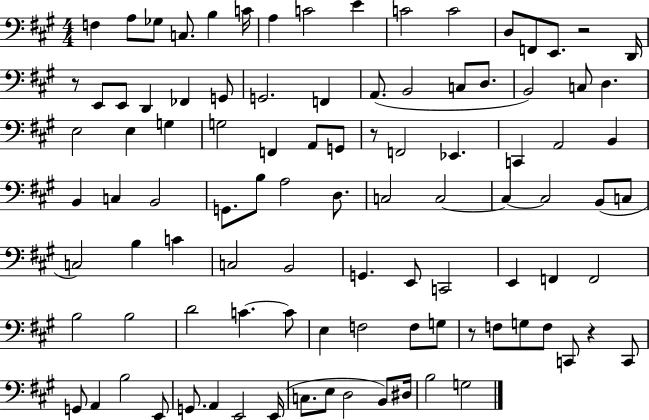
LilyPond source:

{
  \clef bass
  \numericTimeSignature
  \time 4/4
  \key a \major
  f4 a8 ges8 c8. b4 c'16 | a4 c'2 e'4 | c'2 c'2 | d8 f,8 e,8. r2 d,16 | \break r8 e,8 e,8 d,4 fes,4 g,8 | g,2. f,4 | a,8.( b,2 c8 d8. | b,2) c8 d4. | \break e2 e4 g4 | g2 f,4 a,8 g,8 | r8 f,2 ees,4. | c,4 a,2 b,4 | \break b,4 c4 b,2 | g,8. b8 a2 d8. | c2 c2~ | c4~ c2 b,8( c8 | \break c2) b4 c'4 | c2 b,2 | g,4. e,8 c,2 | e,4 f,4 f,2 | \break b2 b2 | d'2 c'4.~ c'8 | e4 f2 f8 g8 | r8 f8 g8 f8 c,8 r4 c,8 | \break g,8 a,4 b2 e,8 | g,8. a,4 e,2 e,16( | c8. e8 d2 b,8) dis16 | b2 g2 | \break \bar "|."
}